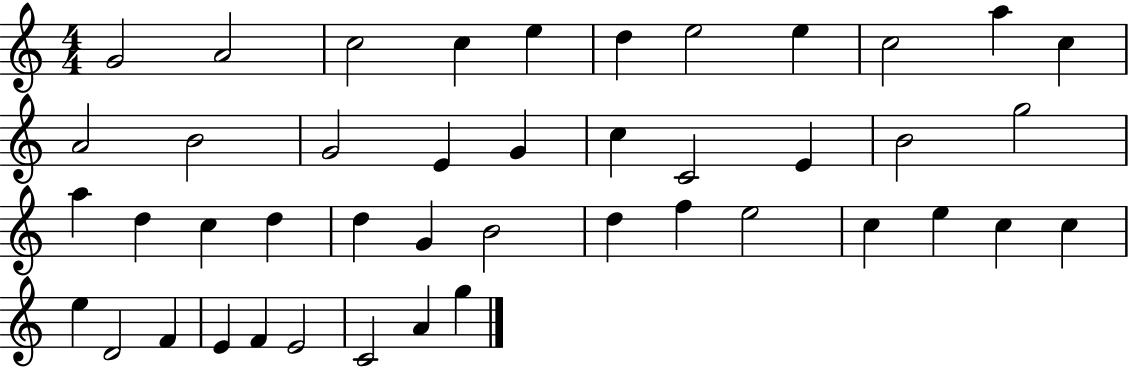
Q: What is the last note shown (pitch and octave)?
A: G5